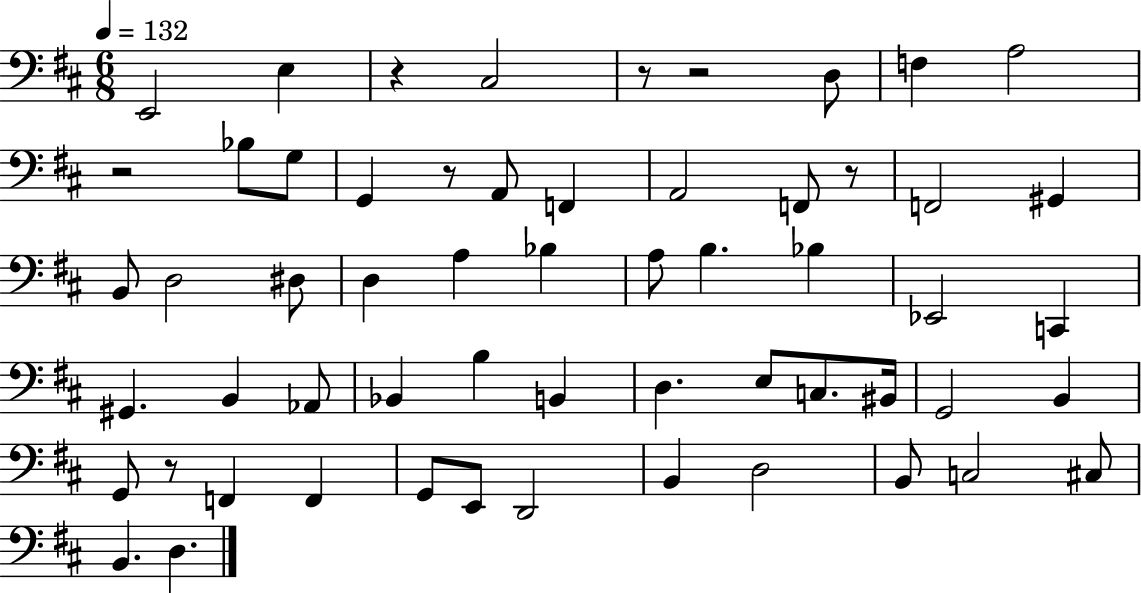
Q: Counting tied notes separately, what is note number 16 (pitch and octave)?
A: B2